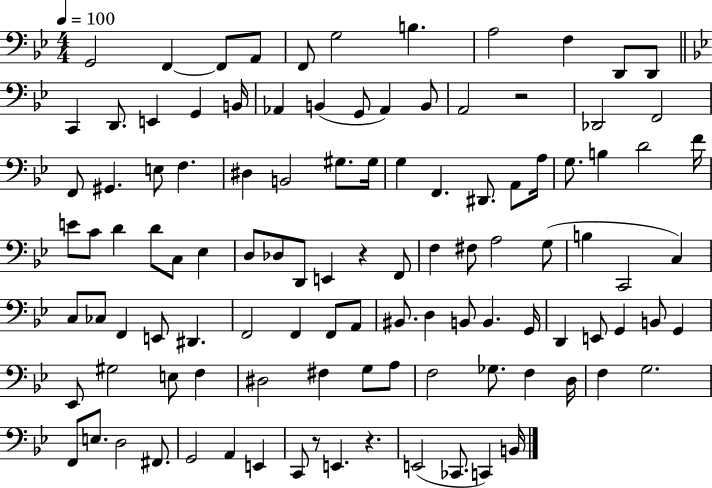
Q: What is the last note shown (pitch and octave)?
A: B2